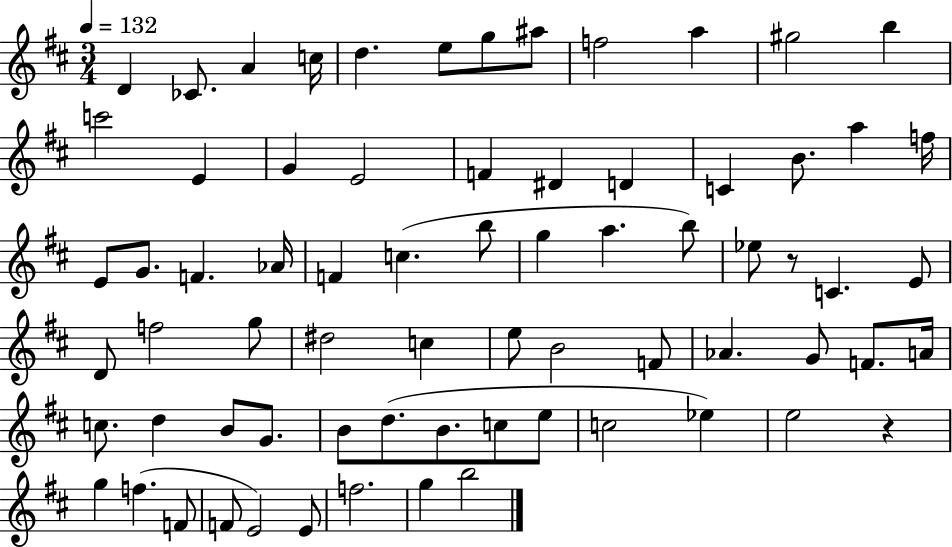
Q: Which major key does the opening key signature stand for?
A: D major